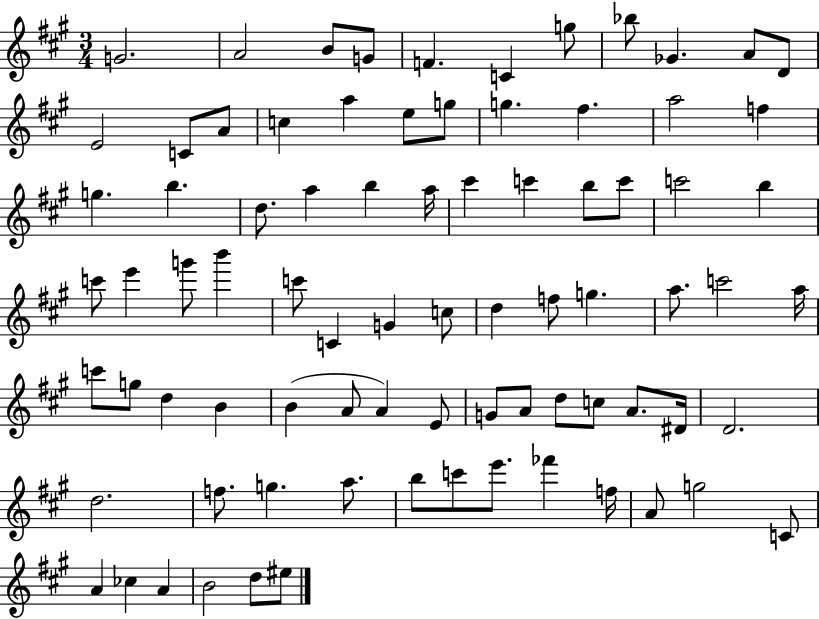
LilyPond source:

{
  \clef treble
  \numericTimeSignature
  \time 3/4
  \key a \major
  g'2. | a'2 b'8 g'8 | f'4. c'4 g''8 | bes''8 ges'4. a'8 d'8 | \break e'2 c'8 a'8 | c''4 a''4 e''8 g''8 | g''4. fis''4. | a''2 f''4 | \break g''4. b''4. | d''8. a''4 b''4 a''16 | cis'''4 c'''4 b''8 c'''8 | c'''2 b''4 | \break c'''8 e'''4 g'''8 b'''4 | c'''8 c'4 g'4 c''8 | d''4 f''8 g''4. | a''8. c'''2 a''16 | \break c'''8 g''8 d''4 b'4 | b'4( a'8 a'4) e'8 | g'8 a'8 d''8 c''8 a'8. dis'16 | d'2. | \break d''2. | f''8. g''4. a''8. | b''8 c'''8 e'''8. fes'''4 f''16 | a'8 g''2 c'8 | \break a'4 ces''4 a'4 | b'2 d''8 eis''8 | \bar "|."
}